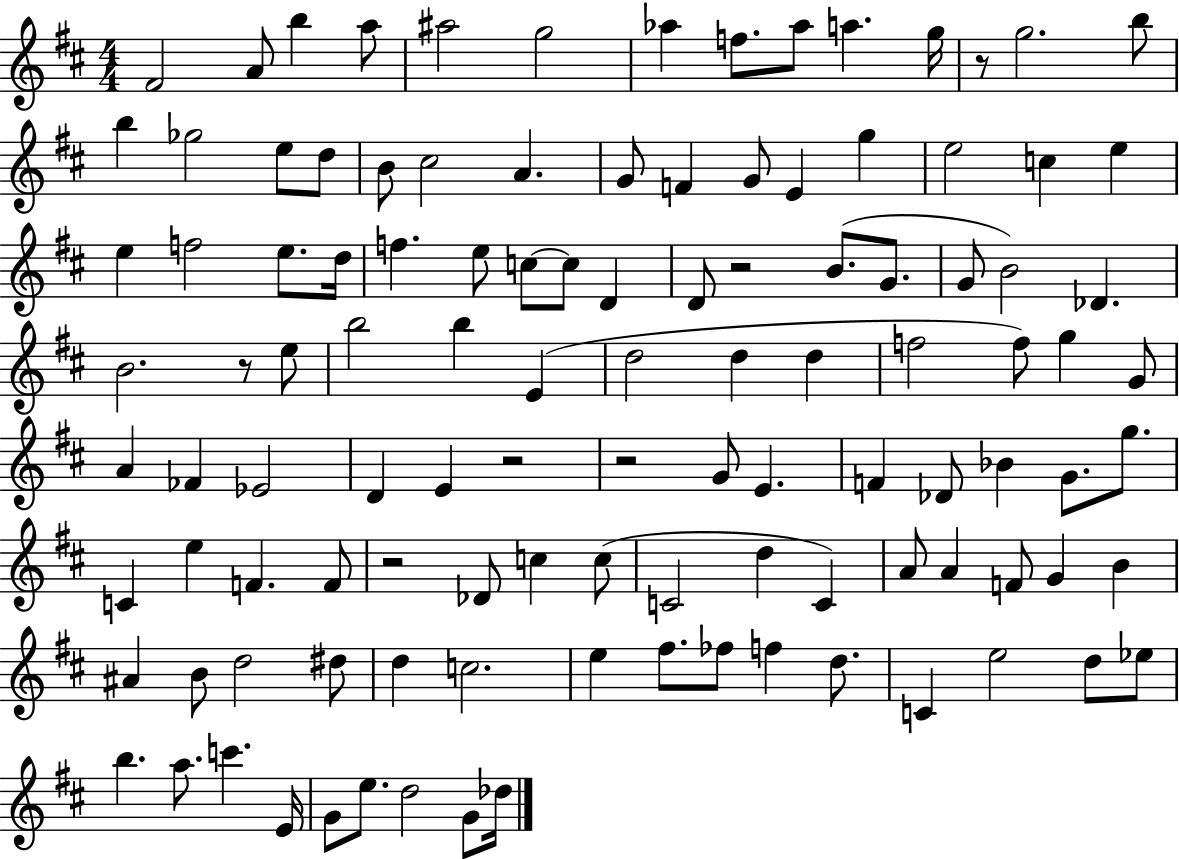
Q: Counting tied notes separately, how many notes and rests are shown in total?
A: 112